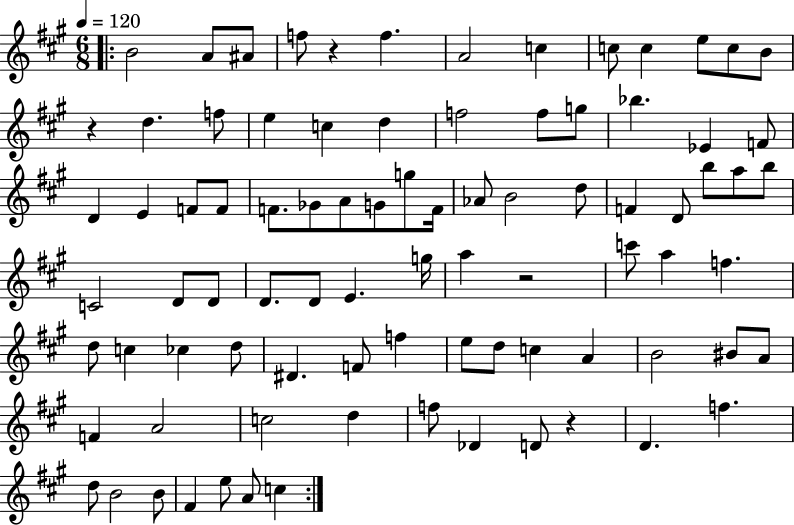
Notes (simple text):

B4/h A4/e A#4/e F5/e R/q F5/q. A4/h C5/q C5/e C5/q E5/e C5/e B4/e R/q D5/q. F5/e E5/q C5/q D5/q F5/h F5/e G5/e Bb5/q. Eb4/q F4/e D4/q E4/q F4/e F4/e F4/e. Gb4/e A4/e G4/e G5/e F4/s Ab4/e B4/h D5/e F4/q D4/e B5/e A5/e B5/e C4/h D4/e D4/e D4/e. D4/e E4/q. G5/s A5/q R/h C6/e A5/q F5/q. D5/e C5/q Cb5/q D5/e D#4/q. F4/e F5/q E5/e D5/e C5/q A4/q B4/h B#4/e A4/e F4/q A4/h C5/h D5/q F5/e Db4/q D4/e R/q D4/q. F5/q. D5/e B4/h B4/e F#4/q E5/e A4/e C5/q